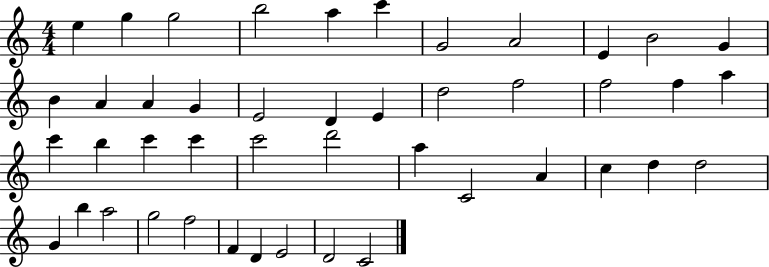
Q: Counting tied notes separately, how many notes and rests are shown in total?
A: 45